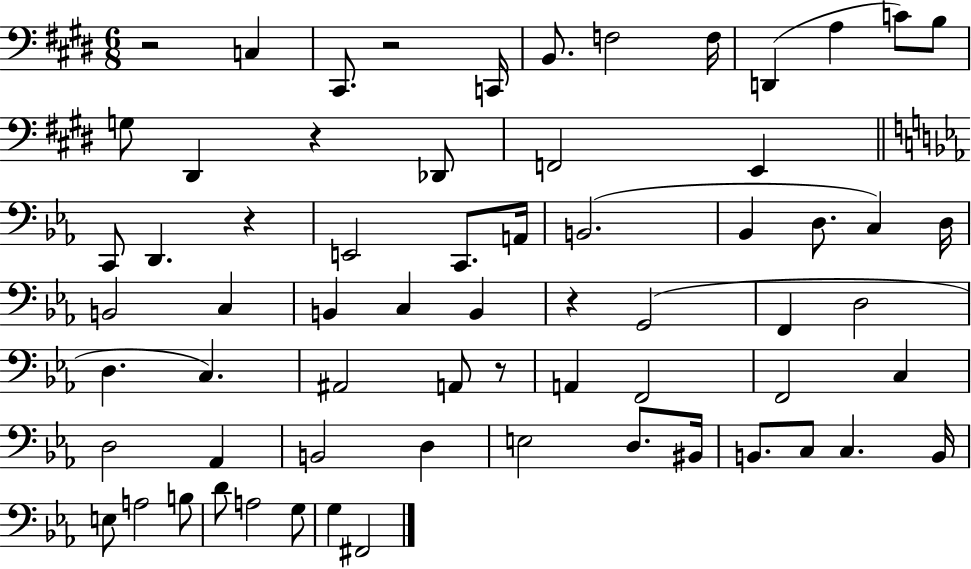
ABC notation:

X:1
T:
M:6/8
L:1/8
K:E clef=bass
z4 =C,2 | C,,3/2 z4 =C,,/2 | B,,3/2 =F,4 =F,/2 | (=D,,2 A,2 =C) B, |
=G, D,,2 z2 _D,, | =F,,4 E,,2 ||
K:Eb clef=bass
C,, D,,3 z2 | =E,,4 C,,3/2 =A,,/2 | (=B,,6 | B,,2 D,3/2 C,2) D,/2 |
=B,,4 C,2 | =B,,2 C,2 =B,,2 | z2 (G,,4 | F,,2 D,4 |
D,3 C,3) | ^A,,4 =A,, z | =A,,2 F,,4 | F,,4 C,2 |
D,4 A,,2 | =B,,4 D,2 | =E,4 D,3/2 ^B,,/2 | =B,,3/2 C, C,3 =B,,/2 |
=E, =A,4 =B, | D =A,4 G, | G,2 ^F,,4 |]